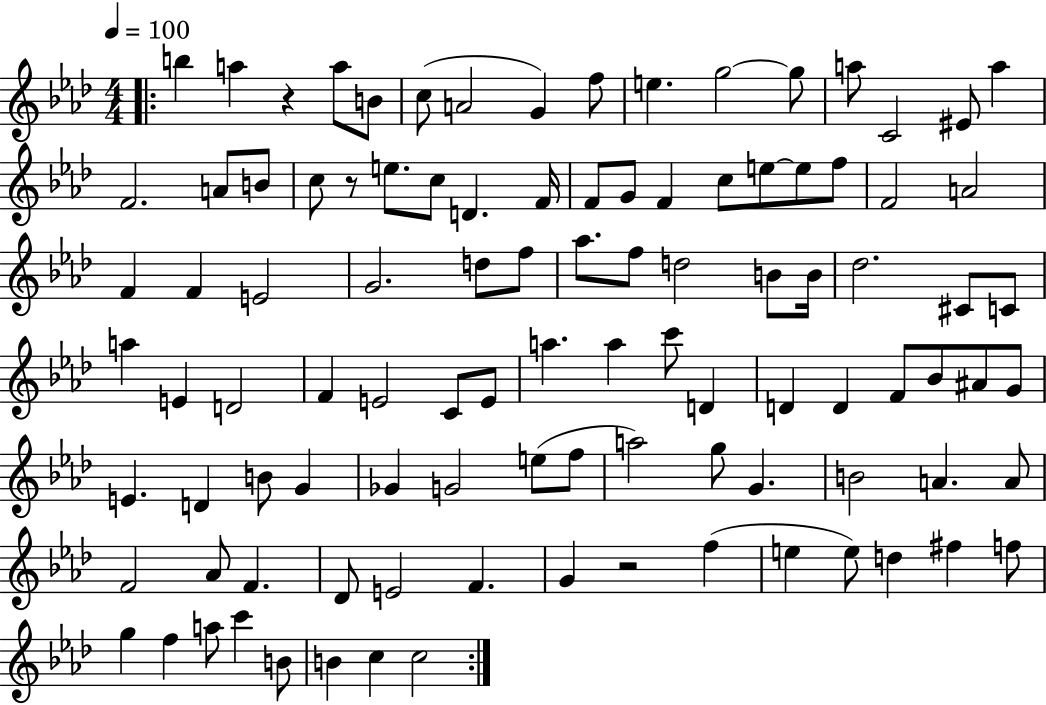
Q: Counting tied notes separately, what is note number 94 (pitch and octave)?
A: C6